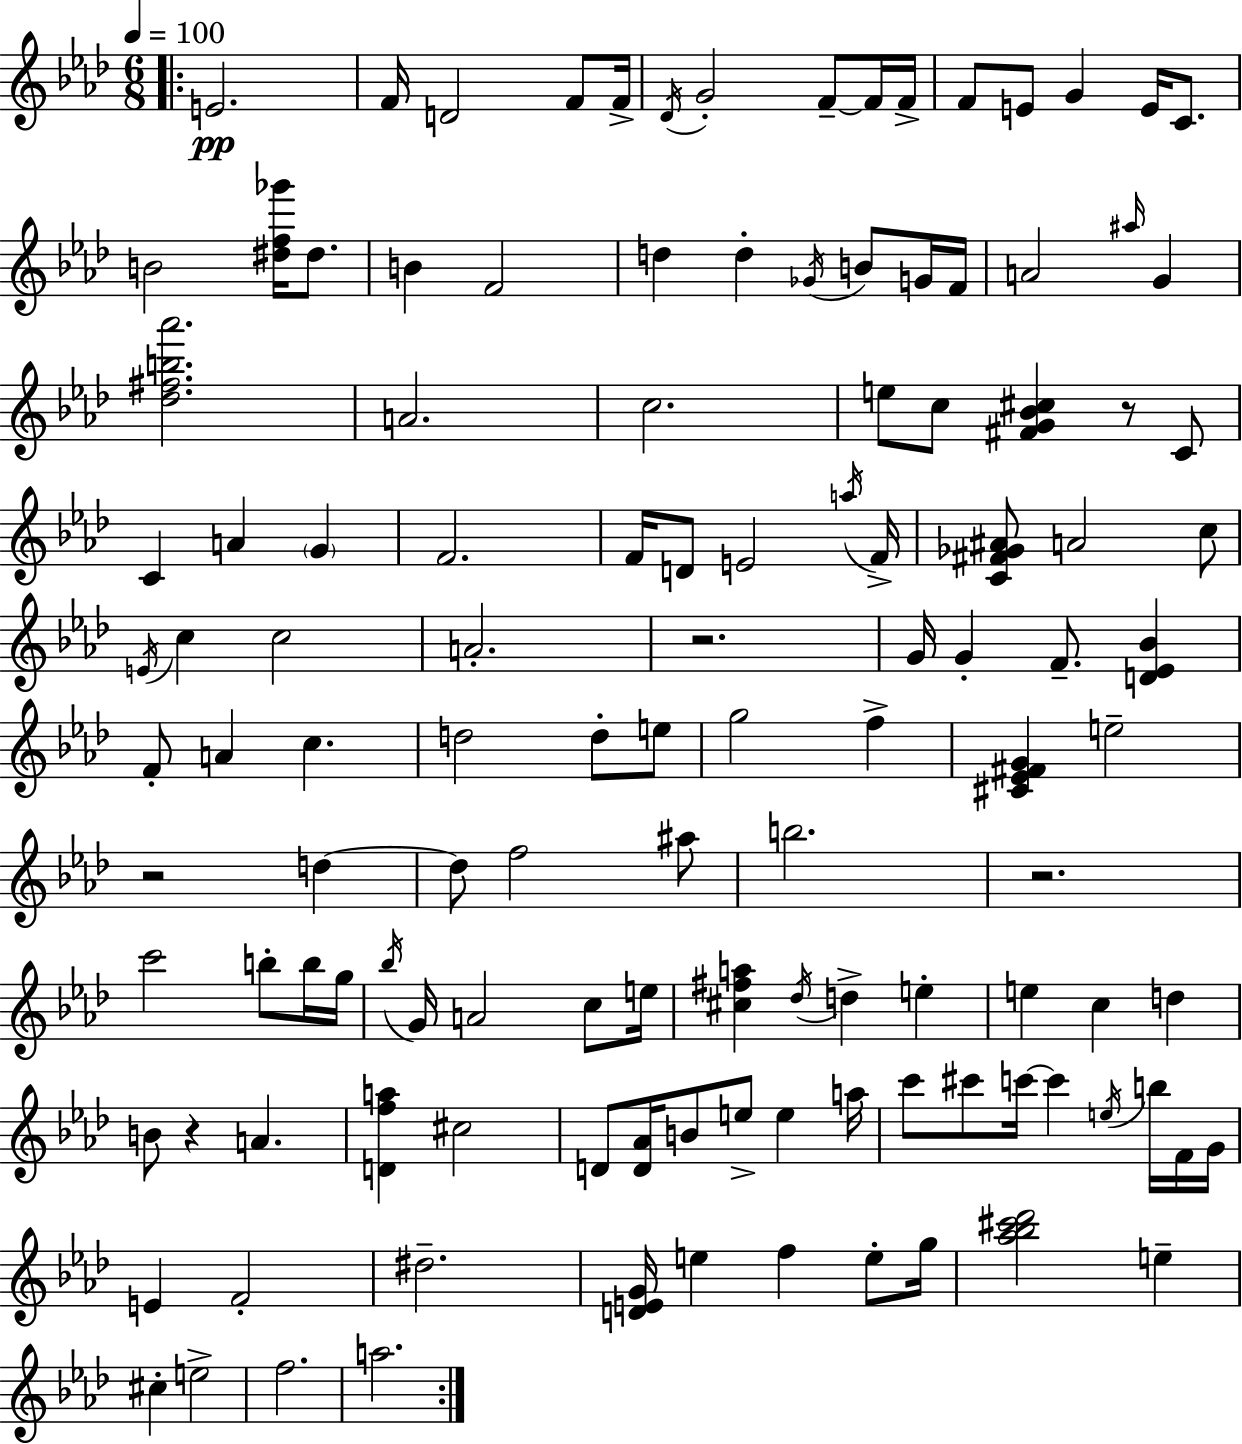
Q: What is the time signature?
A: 6/8